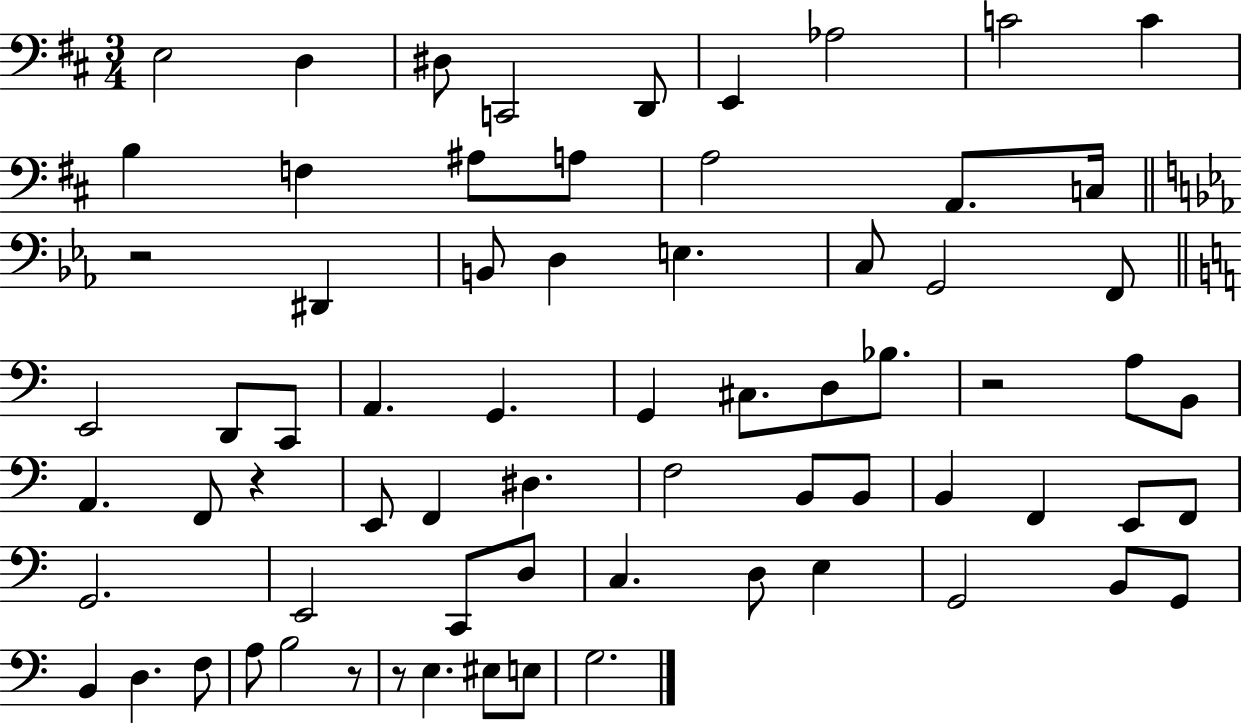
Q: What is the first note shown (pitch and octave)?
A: E3